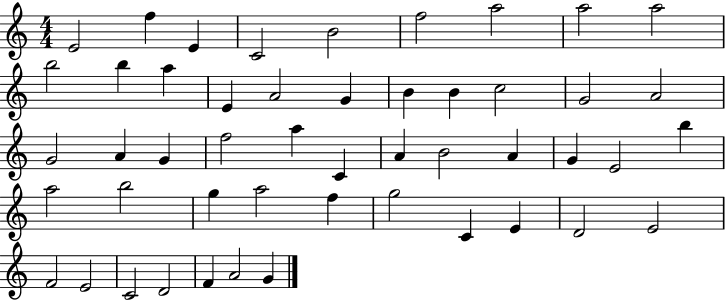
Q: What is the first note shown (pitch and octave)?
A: E4